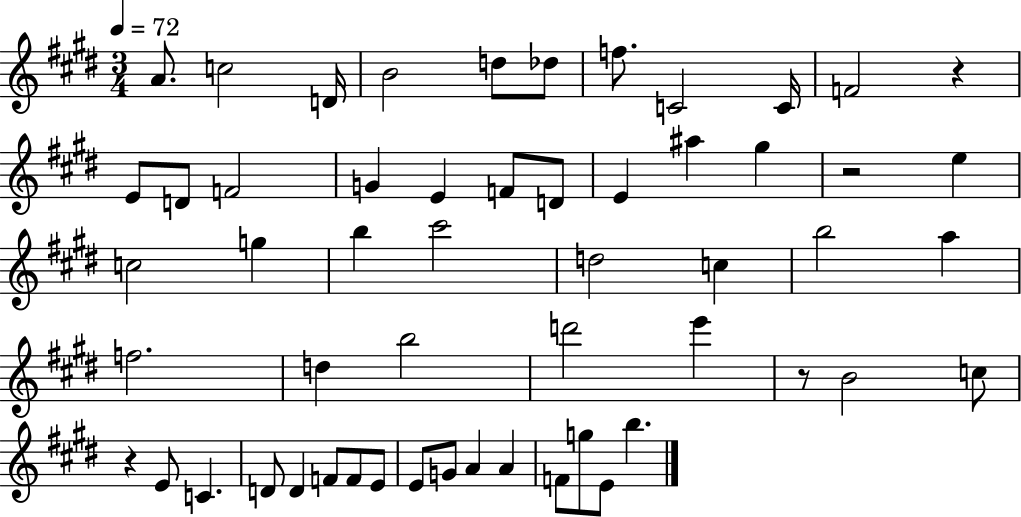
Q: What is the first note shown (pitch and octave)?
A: A4